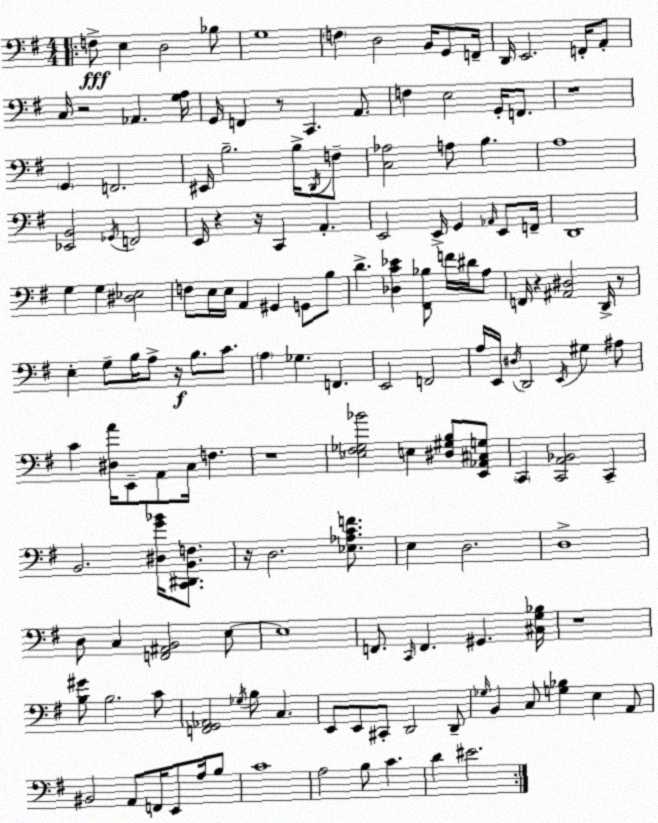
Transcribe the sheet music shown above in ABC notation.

X:1
T:
M:4/4
L:1/8
K:G clef=bass
|: !fff!!accent!=F, E,2 D,4 _B, | G,8 | =F,2 D,4 B,,/2 G,, !tenuto!=F,,/2 | D,,/2 E,,6 .=F,,/2 .A,, |
C,/2 z4 _A,,3 [G,=A,]/2 | G,,/2 =F,,2 z C,,3 A,,3/2 | =F,2 E,4 .G,,/2 =F,,3/2 | z8 |
G,,2 =F,,6 | ^E,,/2 !tenuto!B,6 !accent!B,/2 {/D,,/2} !tenuto!=F, | [C,_A,]4 =A, B,3 | A,8 |
[_E,,B,,]4 {/_G,,/2} =F,,4 | E,,/2 z2 z/2 C,,2 .A,,3 | E,,4 !accent!E,,/2 G,,2 {_A,,/2} E,, !tenuto!=F,,/2 | D,,8 |
G,2 G,2 [^D,_E,]4 | =F, E,/2 E,/2 A,,2 ^G,,2 =G,, B, | !accent!D3 [_D,C_E]2 [F,,_B,] =F/2 ^D/2 A, | =F,,/2 z2 [^A,,^D,]4 !accent!=D,,/2 z |
.E,2 !tenuto!G, B,/2 !accent!A, !f!z/2 B,3/2 C3/2 | A,2 _G,3 =F,,3 | E,,4 =F,,4 | A,/2 E,,/2 {/^D,/2} =D,,4 {/E,,/2} ^G,2 ^A, |
C2 [^D,A]/2 !tenuto!E,, A,, C,/2 =F,3 | z8 | [_E,F,_G,_B]4 =E,2 [^D,^G,=B,] [=E,,_A,,^C,=G,] | C,,2 [C,,A,,_B,,]4 !tenuto!C,,2 |
B,,6 [^D,G_B]/2 [C,,^D,,=B,,=F,]3/2 | z/2 D,6 [_E,_A,C=F]3/2 | E,2 D,6 | !accent!D,8 |
D, C,2 [=F,,^A,,B,,]4 E,- | E,8 | =F,,3/2 {C,,/2} =F,,3 ^G,,3 [^C,=G,_B,]/2 | z8 |
[B,^G] B,6 C | [=F,,G,,_A,,]4 {/_G,/2} B, C,3 | E,, E,, .^C,, D,,4 !tenuto!D,, | {_G,/2} B,,2 C, [=G,_B,]2 E,2 A,, |
^B,,4 A,, =F,,/2 E,, A,/2 =B, | C8 | A,4 B, C3 | D2 ^E6 :|